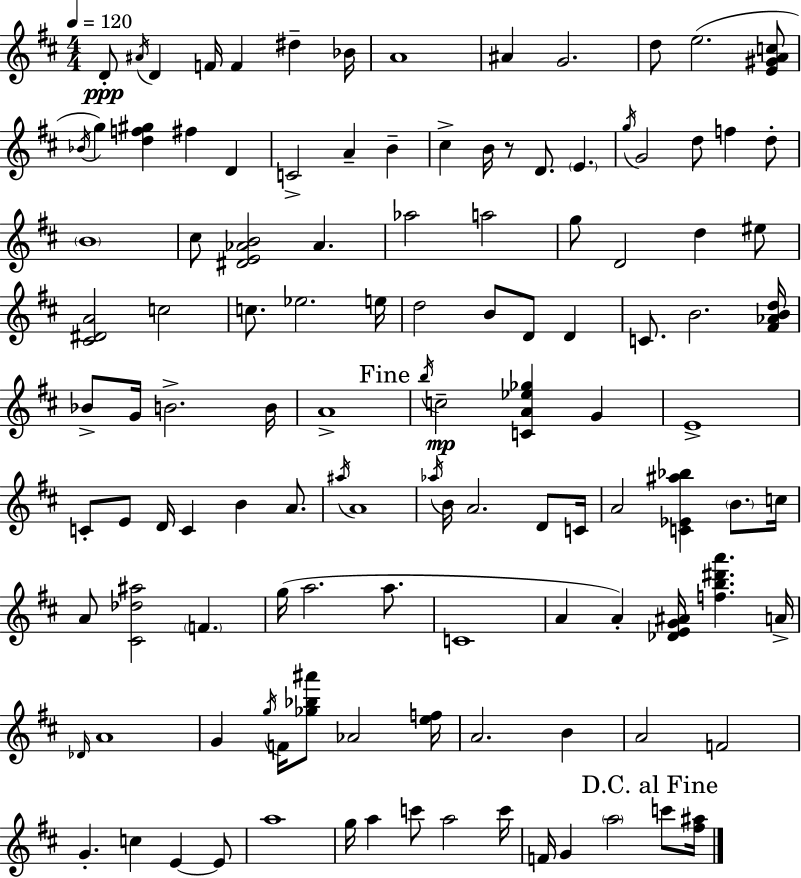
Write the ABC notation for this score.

X:1
T:
M:4/4
L:1/8
Q:1/4=120
K:D
!ppp!.D {/^A/2} D2 =F/2 =F2 !tenuto!^d2 _B/2 | A8 | ^A2 G6 | d (e6 [E^GA=c] |
{/_B/2} g2) [d=f^g]2 ^f2 D2 | !accent!=C4 !tenuto!A2 !tenuto!B2 | !accent!c2 B/2 z D3/2 E3 | {/g/2} G4 d =f2 .d |
B8 | c [^DE_AB]4 _A3 | _a4 =a4 | g D4 d2 ^e |
[C^DA]4 =c4 | =c3/2 _e6 =e/2 | d4 B D D2 | =C3/2 B6 [F_ABd]/2 |
!accent!_B G/2 !accent!=B6 =B/2 | !accent!A8 "^Fine"| {/b/2} !mp!!tenuto!=c4 [=CA_e_g]2 =G2 | !accent!E8 |
.=C E D/2 =C2 B2 A3/2 | {/^a/2} =A8 | {/_a/2} B/2 =A6 D =C/2 | A4 [=C_E^a_b]2 =B3/2 =c/2 |
A [C_d^a]4 =F3 | (g/2 a6 a3/2 | =C8 | A2 .A2) [_DEG^A]/2 [=fb^d'=a']3 !accent!=A/2 |
{_D/2} A8 | G2 {/g/2} =F/2 [_g_b^a'] _A4 [e=f]/2 | A6 B2 | A4 =F4 |
.G3 =c2 E2- E | a8 | g/2 a2 =c' a4 =c'/2 | =F/2 G2 a4 =c' [^f^a]/2 "^D.C. al Fine"|]